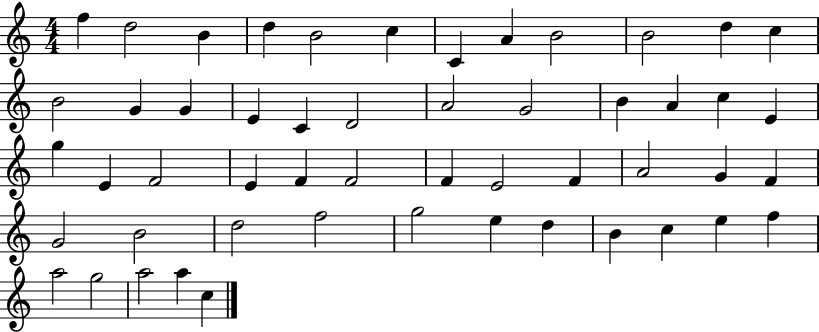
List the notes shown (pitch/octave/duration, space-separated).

F5/q D5/h B4/q D5/q B4/h C5/q C4/q A4/q B4/h B4/h D5/q C5/q B4/h G4/q G4/q E4/q C4/q D4/h A4/h G4/h B4/q A4/q C5/q E4/q G5/q E4/q F4/h E4/q F4/q F4/h F4/q E4/h F4/q A4/h G4/q F4/q G4/h B4/h D5/h F5/h G5/h E5/q D5/q B4/q C5/q E5/q F5/q A5/h G5/h A5/h A5/q C5/q